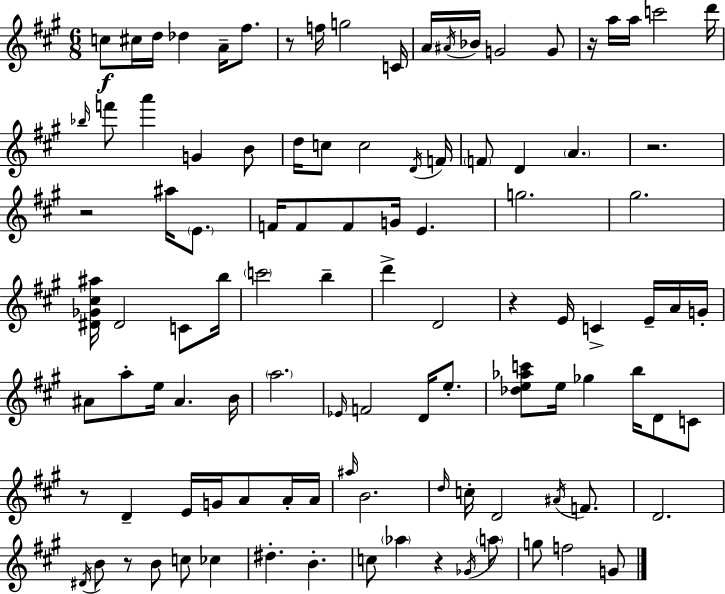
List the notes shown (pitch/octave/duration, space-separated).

C5/e C#5/s D5/s Db5/q A4/s F#5/e. R/e F5/s G5/h C4/s A4/s {A#4/s} Bb4/s G4/h G4/e R/s A5/s A5/s C6/h D6/s {Bb5/s} F6/e A6/q G4/q B4/e D5/s C5/e C5/h {D4/s} F4/s F4/e D4/q A4/q. R/h. R/h A#5/s E4/e. F4/s F4/e F4/e G4/s E4/q. G5/h. G#5/h. [D#4,Gb4,C#5,A#5]/s D#4/h C4/e B5/s C6/h B5/q D6/q D4/h R/q E4/s C4/q E4/s A4/s G4/s A#4/e A5/e E5/s A#4/q. B4/s A5/h. {Eb4/s} F4/h D4/s E5/e. [Db5,E5,Ab5,C6]/e E5/s Gb5/q B5/s D4/e C4/e R/e D4/q E4/s G4/s A4/e A4/s A4/s {A#5/s} B4/h. {D5/s} C5/s D4/h {A#4/s} F4/e. D4/h. {D#4/s} B4/e R/e B4/e C5/e Cb5/q D#5/q. B4/q. C5/e Ab5/q R/q {Gb4/s} A5/e G5/e F5/h G4/e